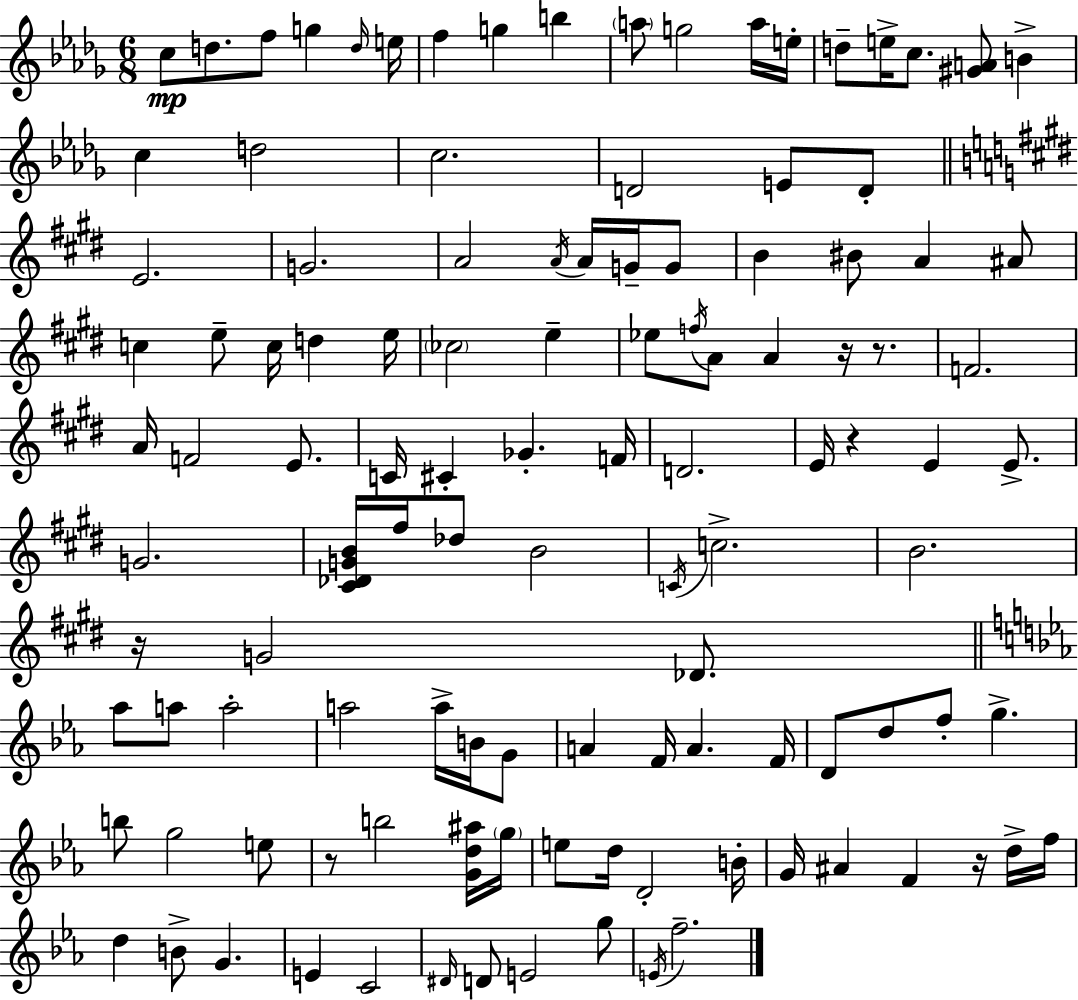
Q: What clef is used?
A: treble